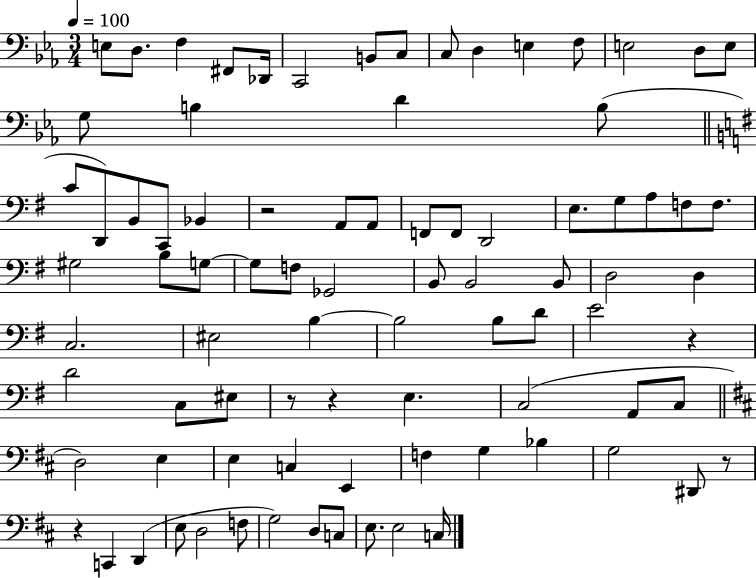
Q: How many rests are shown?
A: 6